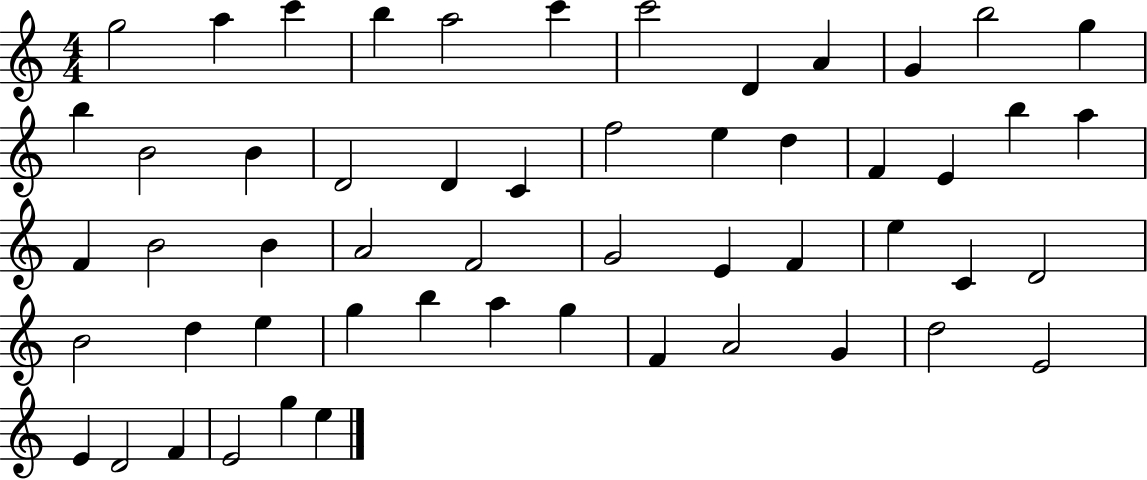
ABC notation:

X:1
T:
M:4/4
L:1/8
K:C
g4 a2 c'2 | b2 a4 c'2 | c'4 D2 A2 | G2 b4 g2 |
b2 B4 B2 | D4 D2 C2 | f4 e2 d2 | F2 E2 b2 a2 |
F2 B4 B2 | A4 F4 | G4 E2 F2 | e2 C2 D4 |
B4 d2 e2 | g2 b2 a2 g2 | F2 A4 G2 | d4 E4 |
E2 D4 F2 | E4 g2 e2 |]